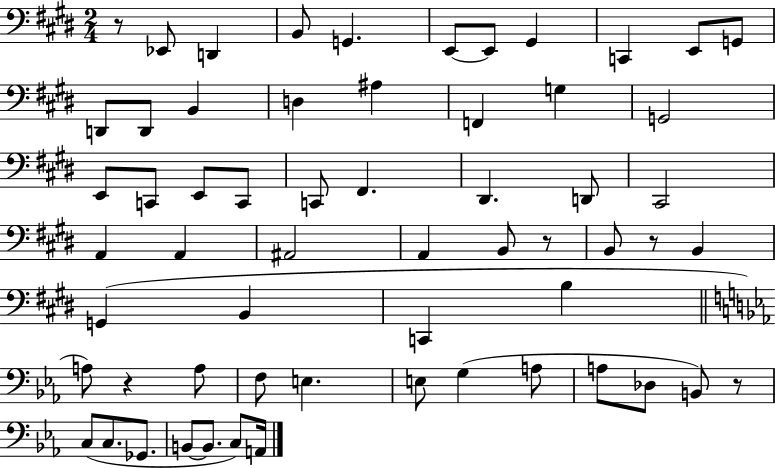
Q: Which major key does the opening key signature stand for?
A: E major